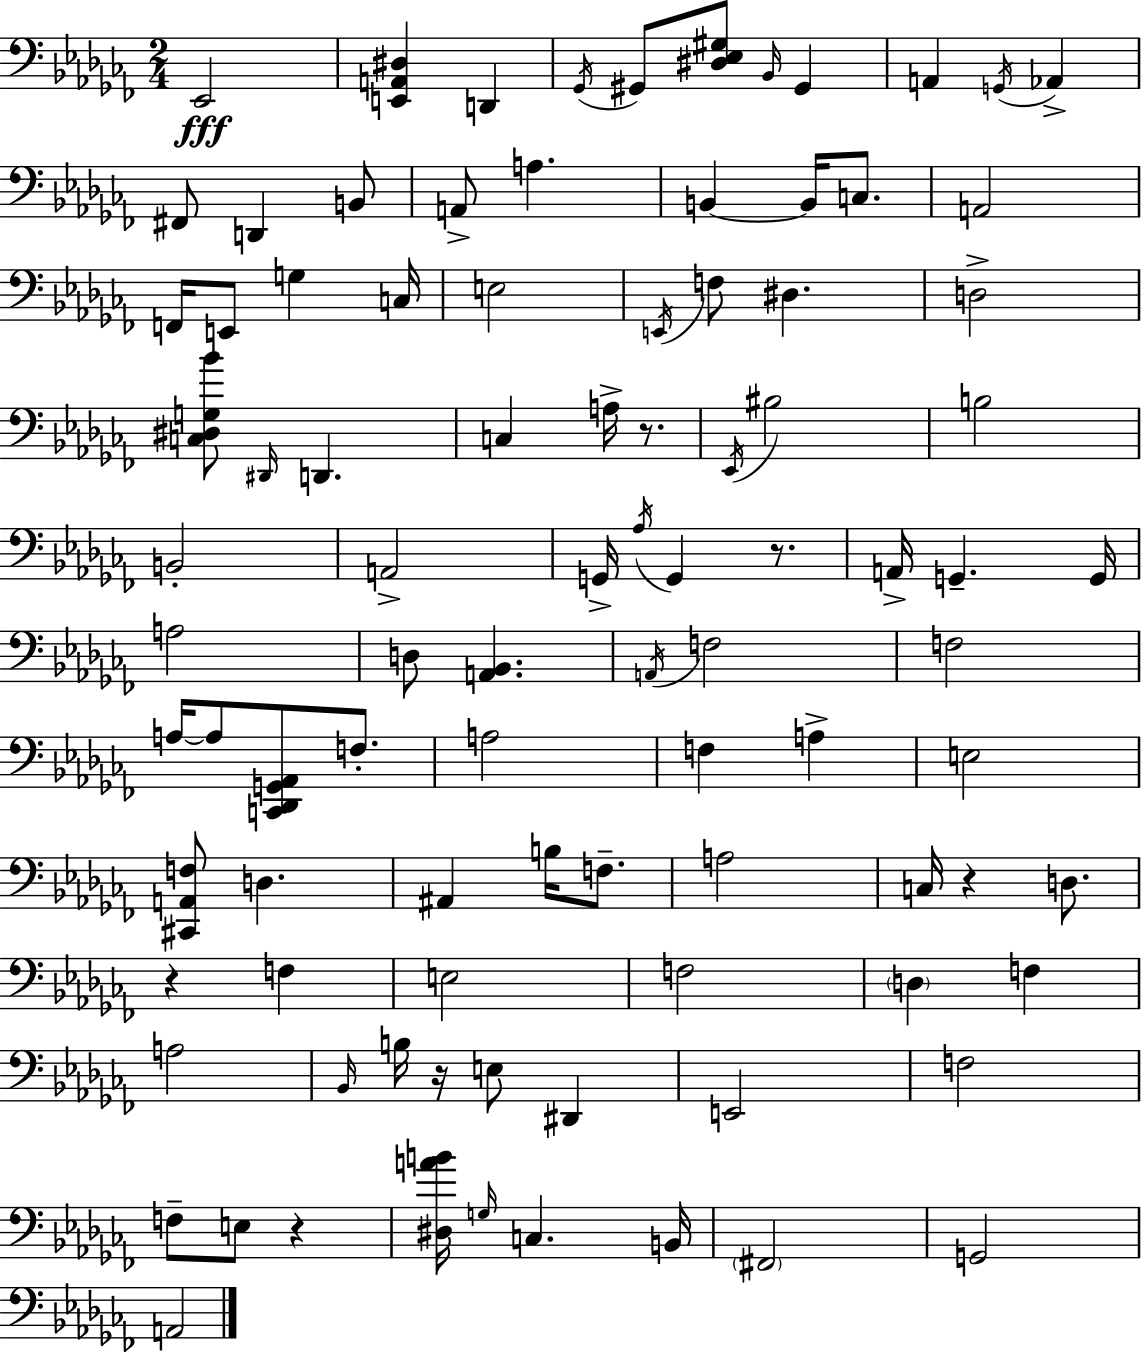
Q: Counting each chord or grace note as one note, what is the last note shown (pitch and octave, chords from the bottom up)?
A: A2